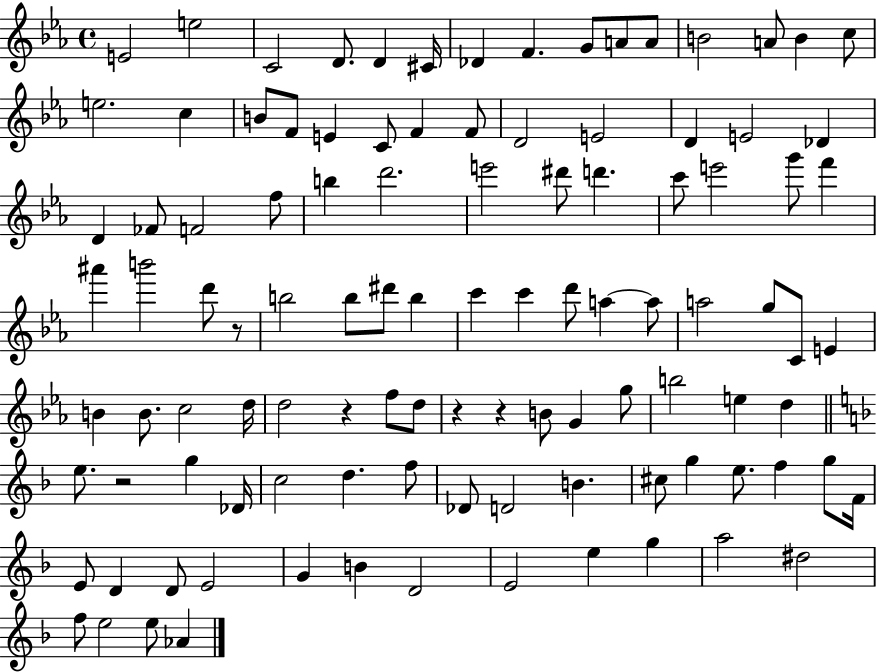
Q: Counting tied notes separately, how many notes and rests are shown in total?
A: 106